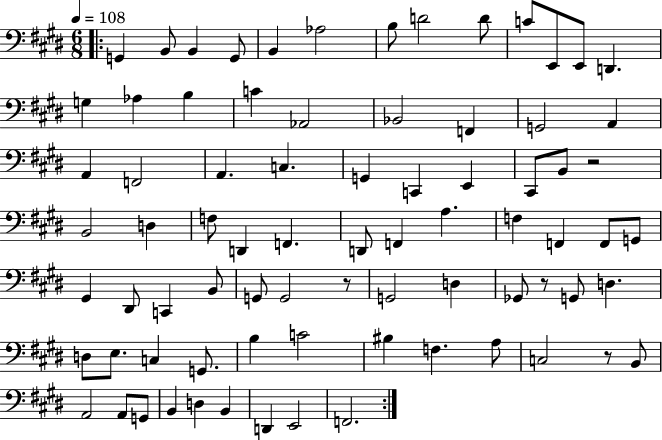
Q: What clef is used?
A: bass